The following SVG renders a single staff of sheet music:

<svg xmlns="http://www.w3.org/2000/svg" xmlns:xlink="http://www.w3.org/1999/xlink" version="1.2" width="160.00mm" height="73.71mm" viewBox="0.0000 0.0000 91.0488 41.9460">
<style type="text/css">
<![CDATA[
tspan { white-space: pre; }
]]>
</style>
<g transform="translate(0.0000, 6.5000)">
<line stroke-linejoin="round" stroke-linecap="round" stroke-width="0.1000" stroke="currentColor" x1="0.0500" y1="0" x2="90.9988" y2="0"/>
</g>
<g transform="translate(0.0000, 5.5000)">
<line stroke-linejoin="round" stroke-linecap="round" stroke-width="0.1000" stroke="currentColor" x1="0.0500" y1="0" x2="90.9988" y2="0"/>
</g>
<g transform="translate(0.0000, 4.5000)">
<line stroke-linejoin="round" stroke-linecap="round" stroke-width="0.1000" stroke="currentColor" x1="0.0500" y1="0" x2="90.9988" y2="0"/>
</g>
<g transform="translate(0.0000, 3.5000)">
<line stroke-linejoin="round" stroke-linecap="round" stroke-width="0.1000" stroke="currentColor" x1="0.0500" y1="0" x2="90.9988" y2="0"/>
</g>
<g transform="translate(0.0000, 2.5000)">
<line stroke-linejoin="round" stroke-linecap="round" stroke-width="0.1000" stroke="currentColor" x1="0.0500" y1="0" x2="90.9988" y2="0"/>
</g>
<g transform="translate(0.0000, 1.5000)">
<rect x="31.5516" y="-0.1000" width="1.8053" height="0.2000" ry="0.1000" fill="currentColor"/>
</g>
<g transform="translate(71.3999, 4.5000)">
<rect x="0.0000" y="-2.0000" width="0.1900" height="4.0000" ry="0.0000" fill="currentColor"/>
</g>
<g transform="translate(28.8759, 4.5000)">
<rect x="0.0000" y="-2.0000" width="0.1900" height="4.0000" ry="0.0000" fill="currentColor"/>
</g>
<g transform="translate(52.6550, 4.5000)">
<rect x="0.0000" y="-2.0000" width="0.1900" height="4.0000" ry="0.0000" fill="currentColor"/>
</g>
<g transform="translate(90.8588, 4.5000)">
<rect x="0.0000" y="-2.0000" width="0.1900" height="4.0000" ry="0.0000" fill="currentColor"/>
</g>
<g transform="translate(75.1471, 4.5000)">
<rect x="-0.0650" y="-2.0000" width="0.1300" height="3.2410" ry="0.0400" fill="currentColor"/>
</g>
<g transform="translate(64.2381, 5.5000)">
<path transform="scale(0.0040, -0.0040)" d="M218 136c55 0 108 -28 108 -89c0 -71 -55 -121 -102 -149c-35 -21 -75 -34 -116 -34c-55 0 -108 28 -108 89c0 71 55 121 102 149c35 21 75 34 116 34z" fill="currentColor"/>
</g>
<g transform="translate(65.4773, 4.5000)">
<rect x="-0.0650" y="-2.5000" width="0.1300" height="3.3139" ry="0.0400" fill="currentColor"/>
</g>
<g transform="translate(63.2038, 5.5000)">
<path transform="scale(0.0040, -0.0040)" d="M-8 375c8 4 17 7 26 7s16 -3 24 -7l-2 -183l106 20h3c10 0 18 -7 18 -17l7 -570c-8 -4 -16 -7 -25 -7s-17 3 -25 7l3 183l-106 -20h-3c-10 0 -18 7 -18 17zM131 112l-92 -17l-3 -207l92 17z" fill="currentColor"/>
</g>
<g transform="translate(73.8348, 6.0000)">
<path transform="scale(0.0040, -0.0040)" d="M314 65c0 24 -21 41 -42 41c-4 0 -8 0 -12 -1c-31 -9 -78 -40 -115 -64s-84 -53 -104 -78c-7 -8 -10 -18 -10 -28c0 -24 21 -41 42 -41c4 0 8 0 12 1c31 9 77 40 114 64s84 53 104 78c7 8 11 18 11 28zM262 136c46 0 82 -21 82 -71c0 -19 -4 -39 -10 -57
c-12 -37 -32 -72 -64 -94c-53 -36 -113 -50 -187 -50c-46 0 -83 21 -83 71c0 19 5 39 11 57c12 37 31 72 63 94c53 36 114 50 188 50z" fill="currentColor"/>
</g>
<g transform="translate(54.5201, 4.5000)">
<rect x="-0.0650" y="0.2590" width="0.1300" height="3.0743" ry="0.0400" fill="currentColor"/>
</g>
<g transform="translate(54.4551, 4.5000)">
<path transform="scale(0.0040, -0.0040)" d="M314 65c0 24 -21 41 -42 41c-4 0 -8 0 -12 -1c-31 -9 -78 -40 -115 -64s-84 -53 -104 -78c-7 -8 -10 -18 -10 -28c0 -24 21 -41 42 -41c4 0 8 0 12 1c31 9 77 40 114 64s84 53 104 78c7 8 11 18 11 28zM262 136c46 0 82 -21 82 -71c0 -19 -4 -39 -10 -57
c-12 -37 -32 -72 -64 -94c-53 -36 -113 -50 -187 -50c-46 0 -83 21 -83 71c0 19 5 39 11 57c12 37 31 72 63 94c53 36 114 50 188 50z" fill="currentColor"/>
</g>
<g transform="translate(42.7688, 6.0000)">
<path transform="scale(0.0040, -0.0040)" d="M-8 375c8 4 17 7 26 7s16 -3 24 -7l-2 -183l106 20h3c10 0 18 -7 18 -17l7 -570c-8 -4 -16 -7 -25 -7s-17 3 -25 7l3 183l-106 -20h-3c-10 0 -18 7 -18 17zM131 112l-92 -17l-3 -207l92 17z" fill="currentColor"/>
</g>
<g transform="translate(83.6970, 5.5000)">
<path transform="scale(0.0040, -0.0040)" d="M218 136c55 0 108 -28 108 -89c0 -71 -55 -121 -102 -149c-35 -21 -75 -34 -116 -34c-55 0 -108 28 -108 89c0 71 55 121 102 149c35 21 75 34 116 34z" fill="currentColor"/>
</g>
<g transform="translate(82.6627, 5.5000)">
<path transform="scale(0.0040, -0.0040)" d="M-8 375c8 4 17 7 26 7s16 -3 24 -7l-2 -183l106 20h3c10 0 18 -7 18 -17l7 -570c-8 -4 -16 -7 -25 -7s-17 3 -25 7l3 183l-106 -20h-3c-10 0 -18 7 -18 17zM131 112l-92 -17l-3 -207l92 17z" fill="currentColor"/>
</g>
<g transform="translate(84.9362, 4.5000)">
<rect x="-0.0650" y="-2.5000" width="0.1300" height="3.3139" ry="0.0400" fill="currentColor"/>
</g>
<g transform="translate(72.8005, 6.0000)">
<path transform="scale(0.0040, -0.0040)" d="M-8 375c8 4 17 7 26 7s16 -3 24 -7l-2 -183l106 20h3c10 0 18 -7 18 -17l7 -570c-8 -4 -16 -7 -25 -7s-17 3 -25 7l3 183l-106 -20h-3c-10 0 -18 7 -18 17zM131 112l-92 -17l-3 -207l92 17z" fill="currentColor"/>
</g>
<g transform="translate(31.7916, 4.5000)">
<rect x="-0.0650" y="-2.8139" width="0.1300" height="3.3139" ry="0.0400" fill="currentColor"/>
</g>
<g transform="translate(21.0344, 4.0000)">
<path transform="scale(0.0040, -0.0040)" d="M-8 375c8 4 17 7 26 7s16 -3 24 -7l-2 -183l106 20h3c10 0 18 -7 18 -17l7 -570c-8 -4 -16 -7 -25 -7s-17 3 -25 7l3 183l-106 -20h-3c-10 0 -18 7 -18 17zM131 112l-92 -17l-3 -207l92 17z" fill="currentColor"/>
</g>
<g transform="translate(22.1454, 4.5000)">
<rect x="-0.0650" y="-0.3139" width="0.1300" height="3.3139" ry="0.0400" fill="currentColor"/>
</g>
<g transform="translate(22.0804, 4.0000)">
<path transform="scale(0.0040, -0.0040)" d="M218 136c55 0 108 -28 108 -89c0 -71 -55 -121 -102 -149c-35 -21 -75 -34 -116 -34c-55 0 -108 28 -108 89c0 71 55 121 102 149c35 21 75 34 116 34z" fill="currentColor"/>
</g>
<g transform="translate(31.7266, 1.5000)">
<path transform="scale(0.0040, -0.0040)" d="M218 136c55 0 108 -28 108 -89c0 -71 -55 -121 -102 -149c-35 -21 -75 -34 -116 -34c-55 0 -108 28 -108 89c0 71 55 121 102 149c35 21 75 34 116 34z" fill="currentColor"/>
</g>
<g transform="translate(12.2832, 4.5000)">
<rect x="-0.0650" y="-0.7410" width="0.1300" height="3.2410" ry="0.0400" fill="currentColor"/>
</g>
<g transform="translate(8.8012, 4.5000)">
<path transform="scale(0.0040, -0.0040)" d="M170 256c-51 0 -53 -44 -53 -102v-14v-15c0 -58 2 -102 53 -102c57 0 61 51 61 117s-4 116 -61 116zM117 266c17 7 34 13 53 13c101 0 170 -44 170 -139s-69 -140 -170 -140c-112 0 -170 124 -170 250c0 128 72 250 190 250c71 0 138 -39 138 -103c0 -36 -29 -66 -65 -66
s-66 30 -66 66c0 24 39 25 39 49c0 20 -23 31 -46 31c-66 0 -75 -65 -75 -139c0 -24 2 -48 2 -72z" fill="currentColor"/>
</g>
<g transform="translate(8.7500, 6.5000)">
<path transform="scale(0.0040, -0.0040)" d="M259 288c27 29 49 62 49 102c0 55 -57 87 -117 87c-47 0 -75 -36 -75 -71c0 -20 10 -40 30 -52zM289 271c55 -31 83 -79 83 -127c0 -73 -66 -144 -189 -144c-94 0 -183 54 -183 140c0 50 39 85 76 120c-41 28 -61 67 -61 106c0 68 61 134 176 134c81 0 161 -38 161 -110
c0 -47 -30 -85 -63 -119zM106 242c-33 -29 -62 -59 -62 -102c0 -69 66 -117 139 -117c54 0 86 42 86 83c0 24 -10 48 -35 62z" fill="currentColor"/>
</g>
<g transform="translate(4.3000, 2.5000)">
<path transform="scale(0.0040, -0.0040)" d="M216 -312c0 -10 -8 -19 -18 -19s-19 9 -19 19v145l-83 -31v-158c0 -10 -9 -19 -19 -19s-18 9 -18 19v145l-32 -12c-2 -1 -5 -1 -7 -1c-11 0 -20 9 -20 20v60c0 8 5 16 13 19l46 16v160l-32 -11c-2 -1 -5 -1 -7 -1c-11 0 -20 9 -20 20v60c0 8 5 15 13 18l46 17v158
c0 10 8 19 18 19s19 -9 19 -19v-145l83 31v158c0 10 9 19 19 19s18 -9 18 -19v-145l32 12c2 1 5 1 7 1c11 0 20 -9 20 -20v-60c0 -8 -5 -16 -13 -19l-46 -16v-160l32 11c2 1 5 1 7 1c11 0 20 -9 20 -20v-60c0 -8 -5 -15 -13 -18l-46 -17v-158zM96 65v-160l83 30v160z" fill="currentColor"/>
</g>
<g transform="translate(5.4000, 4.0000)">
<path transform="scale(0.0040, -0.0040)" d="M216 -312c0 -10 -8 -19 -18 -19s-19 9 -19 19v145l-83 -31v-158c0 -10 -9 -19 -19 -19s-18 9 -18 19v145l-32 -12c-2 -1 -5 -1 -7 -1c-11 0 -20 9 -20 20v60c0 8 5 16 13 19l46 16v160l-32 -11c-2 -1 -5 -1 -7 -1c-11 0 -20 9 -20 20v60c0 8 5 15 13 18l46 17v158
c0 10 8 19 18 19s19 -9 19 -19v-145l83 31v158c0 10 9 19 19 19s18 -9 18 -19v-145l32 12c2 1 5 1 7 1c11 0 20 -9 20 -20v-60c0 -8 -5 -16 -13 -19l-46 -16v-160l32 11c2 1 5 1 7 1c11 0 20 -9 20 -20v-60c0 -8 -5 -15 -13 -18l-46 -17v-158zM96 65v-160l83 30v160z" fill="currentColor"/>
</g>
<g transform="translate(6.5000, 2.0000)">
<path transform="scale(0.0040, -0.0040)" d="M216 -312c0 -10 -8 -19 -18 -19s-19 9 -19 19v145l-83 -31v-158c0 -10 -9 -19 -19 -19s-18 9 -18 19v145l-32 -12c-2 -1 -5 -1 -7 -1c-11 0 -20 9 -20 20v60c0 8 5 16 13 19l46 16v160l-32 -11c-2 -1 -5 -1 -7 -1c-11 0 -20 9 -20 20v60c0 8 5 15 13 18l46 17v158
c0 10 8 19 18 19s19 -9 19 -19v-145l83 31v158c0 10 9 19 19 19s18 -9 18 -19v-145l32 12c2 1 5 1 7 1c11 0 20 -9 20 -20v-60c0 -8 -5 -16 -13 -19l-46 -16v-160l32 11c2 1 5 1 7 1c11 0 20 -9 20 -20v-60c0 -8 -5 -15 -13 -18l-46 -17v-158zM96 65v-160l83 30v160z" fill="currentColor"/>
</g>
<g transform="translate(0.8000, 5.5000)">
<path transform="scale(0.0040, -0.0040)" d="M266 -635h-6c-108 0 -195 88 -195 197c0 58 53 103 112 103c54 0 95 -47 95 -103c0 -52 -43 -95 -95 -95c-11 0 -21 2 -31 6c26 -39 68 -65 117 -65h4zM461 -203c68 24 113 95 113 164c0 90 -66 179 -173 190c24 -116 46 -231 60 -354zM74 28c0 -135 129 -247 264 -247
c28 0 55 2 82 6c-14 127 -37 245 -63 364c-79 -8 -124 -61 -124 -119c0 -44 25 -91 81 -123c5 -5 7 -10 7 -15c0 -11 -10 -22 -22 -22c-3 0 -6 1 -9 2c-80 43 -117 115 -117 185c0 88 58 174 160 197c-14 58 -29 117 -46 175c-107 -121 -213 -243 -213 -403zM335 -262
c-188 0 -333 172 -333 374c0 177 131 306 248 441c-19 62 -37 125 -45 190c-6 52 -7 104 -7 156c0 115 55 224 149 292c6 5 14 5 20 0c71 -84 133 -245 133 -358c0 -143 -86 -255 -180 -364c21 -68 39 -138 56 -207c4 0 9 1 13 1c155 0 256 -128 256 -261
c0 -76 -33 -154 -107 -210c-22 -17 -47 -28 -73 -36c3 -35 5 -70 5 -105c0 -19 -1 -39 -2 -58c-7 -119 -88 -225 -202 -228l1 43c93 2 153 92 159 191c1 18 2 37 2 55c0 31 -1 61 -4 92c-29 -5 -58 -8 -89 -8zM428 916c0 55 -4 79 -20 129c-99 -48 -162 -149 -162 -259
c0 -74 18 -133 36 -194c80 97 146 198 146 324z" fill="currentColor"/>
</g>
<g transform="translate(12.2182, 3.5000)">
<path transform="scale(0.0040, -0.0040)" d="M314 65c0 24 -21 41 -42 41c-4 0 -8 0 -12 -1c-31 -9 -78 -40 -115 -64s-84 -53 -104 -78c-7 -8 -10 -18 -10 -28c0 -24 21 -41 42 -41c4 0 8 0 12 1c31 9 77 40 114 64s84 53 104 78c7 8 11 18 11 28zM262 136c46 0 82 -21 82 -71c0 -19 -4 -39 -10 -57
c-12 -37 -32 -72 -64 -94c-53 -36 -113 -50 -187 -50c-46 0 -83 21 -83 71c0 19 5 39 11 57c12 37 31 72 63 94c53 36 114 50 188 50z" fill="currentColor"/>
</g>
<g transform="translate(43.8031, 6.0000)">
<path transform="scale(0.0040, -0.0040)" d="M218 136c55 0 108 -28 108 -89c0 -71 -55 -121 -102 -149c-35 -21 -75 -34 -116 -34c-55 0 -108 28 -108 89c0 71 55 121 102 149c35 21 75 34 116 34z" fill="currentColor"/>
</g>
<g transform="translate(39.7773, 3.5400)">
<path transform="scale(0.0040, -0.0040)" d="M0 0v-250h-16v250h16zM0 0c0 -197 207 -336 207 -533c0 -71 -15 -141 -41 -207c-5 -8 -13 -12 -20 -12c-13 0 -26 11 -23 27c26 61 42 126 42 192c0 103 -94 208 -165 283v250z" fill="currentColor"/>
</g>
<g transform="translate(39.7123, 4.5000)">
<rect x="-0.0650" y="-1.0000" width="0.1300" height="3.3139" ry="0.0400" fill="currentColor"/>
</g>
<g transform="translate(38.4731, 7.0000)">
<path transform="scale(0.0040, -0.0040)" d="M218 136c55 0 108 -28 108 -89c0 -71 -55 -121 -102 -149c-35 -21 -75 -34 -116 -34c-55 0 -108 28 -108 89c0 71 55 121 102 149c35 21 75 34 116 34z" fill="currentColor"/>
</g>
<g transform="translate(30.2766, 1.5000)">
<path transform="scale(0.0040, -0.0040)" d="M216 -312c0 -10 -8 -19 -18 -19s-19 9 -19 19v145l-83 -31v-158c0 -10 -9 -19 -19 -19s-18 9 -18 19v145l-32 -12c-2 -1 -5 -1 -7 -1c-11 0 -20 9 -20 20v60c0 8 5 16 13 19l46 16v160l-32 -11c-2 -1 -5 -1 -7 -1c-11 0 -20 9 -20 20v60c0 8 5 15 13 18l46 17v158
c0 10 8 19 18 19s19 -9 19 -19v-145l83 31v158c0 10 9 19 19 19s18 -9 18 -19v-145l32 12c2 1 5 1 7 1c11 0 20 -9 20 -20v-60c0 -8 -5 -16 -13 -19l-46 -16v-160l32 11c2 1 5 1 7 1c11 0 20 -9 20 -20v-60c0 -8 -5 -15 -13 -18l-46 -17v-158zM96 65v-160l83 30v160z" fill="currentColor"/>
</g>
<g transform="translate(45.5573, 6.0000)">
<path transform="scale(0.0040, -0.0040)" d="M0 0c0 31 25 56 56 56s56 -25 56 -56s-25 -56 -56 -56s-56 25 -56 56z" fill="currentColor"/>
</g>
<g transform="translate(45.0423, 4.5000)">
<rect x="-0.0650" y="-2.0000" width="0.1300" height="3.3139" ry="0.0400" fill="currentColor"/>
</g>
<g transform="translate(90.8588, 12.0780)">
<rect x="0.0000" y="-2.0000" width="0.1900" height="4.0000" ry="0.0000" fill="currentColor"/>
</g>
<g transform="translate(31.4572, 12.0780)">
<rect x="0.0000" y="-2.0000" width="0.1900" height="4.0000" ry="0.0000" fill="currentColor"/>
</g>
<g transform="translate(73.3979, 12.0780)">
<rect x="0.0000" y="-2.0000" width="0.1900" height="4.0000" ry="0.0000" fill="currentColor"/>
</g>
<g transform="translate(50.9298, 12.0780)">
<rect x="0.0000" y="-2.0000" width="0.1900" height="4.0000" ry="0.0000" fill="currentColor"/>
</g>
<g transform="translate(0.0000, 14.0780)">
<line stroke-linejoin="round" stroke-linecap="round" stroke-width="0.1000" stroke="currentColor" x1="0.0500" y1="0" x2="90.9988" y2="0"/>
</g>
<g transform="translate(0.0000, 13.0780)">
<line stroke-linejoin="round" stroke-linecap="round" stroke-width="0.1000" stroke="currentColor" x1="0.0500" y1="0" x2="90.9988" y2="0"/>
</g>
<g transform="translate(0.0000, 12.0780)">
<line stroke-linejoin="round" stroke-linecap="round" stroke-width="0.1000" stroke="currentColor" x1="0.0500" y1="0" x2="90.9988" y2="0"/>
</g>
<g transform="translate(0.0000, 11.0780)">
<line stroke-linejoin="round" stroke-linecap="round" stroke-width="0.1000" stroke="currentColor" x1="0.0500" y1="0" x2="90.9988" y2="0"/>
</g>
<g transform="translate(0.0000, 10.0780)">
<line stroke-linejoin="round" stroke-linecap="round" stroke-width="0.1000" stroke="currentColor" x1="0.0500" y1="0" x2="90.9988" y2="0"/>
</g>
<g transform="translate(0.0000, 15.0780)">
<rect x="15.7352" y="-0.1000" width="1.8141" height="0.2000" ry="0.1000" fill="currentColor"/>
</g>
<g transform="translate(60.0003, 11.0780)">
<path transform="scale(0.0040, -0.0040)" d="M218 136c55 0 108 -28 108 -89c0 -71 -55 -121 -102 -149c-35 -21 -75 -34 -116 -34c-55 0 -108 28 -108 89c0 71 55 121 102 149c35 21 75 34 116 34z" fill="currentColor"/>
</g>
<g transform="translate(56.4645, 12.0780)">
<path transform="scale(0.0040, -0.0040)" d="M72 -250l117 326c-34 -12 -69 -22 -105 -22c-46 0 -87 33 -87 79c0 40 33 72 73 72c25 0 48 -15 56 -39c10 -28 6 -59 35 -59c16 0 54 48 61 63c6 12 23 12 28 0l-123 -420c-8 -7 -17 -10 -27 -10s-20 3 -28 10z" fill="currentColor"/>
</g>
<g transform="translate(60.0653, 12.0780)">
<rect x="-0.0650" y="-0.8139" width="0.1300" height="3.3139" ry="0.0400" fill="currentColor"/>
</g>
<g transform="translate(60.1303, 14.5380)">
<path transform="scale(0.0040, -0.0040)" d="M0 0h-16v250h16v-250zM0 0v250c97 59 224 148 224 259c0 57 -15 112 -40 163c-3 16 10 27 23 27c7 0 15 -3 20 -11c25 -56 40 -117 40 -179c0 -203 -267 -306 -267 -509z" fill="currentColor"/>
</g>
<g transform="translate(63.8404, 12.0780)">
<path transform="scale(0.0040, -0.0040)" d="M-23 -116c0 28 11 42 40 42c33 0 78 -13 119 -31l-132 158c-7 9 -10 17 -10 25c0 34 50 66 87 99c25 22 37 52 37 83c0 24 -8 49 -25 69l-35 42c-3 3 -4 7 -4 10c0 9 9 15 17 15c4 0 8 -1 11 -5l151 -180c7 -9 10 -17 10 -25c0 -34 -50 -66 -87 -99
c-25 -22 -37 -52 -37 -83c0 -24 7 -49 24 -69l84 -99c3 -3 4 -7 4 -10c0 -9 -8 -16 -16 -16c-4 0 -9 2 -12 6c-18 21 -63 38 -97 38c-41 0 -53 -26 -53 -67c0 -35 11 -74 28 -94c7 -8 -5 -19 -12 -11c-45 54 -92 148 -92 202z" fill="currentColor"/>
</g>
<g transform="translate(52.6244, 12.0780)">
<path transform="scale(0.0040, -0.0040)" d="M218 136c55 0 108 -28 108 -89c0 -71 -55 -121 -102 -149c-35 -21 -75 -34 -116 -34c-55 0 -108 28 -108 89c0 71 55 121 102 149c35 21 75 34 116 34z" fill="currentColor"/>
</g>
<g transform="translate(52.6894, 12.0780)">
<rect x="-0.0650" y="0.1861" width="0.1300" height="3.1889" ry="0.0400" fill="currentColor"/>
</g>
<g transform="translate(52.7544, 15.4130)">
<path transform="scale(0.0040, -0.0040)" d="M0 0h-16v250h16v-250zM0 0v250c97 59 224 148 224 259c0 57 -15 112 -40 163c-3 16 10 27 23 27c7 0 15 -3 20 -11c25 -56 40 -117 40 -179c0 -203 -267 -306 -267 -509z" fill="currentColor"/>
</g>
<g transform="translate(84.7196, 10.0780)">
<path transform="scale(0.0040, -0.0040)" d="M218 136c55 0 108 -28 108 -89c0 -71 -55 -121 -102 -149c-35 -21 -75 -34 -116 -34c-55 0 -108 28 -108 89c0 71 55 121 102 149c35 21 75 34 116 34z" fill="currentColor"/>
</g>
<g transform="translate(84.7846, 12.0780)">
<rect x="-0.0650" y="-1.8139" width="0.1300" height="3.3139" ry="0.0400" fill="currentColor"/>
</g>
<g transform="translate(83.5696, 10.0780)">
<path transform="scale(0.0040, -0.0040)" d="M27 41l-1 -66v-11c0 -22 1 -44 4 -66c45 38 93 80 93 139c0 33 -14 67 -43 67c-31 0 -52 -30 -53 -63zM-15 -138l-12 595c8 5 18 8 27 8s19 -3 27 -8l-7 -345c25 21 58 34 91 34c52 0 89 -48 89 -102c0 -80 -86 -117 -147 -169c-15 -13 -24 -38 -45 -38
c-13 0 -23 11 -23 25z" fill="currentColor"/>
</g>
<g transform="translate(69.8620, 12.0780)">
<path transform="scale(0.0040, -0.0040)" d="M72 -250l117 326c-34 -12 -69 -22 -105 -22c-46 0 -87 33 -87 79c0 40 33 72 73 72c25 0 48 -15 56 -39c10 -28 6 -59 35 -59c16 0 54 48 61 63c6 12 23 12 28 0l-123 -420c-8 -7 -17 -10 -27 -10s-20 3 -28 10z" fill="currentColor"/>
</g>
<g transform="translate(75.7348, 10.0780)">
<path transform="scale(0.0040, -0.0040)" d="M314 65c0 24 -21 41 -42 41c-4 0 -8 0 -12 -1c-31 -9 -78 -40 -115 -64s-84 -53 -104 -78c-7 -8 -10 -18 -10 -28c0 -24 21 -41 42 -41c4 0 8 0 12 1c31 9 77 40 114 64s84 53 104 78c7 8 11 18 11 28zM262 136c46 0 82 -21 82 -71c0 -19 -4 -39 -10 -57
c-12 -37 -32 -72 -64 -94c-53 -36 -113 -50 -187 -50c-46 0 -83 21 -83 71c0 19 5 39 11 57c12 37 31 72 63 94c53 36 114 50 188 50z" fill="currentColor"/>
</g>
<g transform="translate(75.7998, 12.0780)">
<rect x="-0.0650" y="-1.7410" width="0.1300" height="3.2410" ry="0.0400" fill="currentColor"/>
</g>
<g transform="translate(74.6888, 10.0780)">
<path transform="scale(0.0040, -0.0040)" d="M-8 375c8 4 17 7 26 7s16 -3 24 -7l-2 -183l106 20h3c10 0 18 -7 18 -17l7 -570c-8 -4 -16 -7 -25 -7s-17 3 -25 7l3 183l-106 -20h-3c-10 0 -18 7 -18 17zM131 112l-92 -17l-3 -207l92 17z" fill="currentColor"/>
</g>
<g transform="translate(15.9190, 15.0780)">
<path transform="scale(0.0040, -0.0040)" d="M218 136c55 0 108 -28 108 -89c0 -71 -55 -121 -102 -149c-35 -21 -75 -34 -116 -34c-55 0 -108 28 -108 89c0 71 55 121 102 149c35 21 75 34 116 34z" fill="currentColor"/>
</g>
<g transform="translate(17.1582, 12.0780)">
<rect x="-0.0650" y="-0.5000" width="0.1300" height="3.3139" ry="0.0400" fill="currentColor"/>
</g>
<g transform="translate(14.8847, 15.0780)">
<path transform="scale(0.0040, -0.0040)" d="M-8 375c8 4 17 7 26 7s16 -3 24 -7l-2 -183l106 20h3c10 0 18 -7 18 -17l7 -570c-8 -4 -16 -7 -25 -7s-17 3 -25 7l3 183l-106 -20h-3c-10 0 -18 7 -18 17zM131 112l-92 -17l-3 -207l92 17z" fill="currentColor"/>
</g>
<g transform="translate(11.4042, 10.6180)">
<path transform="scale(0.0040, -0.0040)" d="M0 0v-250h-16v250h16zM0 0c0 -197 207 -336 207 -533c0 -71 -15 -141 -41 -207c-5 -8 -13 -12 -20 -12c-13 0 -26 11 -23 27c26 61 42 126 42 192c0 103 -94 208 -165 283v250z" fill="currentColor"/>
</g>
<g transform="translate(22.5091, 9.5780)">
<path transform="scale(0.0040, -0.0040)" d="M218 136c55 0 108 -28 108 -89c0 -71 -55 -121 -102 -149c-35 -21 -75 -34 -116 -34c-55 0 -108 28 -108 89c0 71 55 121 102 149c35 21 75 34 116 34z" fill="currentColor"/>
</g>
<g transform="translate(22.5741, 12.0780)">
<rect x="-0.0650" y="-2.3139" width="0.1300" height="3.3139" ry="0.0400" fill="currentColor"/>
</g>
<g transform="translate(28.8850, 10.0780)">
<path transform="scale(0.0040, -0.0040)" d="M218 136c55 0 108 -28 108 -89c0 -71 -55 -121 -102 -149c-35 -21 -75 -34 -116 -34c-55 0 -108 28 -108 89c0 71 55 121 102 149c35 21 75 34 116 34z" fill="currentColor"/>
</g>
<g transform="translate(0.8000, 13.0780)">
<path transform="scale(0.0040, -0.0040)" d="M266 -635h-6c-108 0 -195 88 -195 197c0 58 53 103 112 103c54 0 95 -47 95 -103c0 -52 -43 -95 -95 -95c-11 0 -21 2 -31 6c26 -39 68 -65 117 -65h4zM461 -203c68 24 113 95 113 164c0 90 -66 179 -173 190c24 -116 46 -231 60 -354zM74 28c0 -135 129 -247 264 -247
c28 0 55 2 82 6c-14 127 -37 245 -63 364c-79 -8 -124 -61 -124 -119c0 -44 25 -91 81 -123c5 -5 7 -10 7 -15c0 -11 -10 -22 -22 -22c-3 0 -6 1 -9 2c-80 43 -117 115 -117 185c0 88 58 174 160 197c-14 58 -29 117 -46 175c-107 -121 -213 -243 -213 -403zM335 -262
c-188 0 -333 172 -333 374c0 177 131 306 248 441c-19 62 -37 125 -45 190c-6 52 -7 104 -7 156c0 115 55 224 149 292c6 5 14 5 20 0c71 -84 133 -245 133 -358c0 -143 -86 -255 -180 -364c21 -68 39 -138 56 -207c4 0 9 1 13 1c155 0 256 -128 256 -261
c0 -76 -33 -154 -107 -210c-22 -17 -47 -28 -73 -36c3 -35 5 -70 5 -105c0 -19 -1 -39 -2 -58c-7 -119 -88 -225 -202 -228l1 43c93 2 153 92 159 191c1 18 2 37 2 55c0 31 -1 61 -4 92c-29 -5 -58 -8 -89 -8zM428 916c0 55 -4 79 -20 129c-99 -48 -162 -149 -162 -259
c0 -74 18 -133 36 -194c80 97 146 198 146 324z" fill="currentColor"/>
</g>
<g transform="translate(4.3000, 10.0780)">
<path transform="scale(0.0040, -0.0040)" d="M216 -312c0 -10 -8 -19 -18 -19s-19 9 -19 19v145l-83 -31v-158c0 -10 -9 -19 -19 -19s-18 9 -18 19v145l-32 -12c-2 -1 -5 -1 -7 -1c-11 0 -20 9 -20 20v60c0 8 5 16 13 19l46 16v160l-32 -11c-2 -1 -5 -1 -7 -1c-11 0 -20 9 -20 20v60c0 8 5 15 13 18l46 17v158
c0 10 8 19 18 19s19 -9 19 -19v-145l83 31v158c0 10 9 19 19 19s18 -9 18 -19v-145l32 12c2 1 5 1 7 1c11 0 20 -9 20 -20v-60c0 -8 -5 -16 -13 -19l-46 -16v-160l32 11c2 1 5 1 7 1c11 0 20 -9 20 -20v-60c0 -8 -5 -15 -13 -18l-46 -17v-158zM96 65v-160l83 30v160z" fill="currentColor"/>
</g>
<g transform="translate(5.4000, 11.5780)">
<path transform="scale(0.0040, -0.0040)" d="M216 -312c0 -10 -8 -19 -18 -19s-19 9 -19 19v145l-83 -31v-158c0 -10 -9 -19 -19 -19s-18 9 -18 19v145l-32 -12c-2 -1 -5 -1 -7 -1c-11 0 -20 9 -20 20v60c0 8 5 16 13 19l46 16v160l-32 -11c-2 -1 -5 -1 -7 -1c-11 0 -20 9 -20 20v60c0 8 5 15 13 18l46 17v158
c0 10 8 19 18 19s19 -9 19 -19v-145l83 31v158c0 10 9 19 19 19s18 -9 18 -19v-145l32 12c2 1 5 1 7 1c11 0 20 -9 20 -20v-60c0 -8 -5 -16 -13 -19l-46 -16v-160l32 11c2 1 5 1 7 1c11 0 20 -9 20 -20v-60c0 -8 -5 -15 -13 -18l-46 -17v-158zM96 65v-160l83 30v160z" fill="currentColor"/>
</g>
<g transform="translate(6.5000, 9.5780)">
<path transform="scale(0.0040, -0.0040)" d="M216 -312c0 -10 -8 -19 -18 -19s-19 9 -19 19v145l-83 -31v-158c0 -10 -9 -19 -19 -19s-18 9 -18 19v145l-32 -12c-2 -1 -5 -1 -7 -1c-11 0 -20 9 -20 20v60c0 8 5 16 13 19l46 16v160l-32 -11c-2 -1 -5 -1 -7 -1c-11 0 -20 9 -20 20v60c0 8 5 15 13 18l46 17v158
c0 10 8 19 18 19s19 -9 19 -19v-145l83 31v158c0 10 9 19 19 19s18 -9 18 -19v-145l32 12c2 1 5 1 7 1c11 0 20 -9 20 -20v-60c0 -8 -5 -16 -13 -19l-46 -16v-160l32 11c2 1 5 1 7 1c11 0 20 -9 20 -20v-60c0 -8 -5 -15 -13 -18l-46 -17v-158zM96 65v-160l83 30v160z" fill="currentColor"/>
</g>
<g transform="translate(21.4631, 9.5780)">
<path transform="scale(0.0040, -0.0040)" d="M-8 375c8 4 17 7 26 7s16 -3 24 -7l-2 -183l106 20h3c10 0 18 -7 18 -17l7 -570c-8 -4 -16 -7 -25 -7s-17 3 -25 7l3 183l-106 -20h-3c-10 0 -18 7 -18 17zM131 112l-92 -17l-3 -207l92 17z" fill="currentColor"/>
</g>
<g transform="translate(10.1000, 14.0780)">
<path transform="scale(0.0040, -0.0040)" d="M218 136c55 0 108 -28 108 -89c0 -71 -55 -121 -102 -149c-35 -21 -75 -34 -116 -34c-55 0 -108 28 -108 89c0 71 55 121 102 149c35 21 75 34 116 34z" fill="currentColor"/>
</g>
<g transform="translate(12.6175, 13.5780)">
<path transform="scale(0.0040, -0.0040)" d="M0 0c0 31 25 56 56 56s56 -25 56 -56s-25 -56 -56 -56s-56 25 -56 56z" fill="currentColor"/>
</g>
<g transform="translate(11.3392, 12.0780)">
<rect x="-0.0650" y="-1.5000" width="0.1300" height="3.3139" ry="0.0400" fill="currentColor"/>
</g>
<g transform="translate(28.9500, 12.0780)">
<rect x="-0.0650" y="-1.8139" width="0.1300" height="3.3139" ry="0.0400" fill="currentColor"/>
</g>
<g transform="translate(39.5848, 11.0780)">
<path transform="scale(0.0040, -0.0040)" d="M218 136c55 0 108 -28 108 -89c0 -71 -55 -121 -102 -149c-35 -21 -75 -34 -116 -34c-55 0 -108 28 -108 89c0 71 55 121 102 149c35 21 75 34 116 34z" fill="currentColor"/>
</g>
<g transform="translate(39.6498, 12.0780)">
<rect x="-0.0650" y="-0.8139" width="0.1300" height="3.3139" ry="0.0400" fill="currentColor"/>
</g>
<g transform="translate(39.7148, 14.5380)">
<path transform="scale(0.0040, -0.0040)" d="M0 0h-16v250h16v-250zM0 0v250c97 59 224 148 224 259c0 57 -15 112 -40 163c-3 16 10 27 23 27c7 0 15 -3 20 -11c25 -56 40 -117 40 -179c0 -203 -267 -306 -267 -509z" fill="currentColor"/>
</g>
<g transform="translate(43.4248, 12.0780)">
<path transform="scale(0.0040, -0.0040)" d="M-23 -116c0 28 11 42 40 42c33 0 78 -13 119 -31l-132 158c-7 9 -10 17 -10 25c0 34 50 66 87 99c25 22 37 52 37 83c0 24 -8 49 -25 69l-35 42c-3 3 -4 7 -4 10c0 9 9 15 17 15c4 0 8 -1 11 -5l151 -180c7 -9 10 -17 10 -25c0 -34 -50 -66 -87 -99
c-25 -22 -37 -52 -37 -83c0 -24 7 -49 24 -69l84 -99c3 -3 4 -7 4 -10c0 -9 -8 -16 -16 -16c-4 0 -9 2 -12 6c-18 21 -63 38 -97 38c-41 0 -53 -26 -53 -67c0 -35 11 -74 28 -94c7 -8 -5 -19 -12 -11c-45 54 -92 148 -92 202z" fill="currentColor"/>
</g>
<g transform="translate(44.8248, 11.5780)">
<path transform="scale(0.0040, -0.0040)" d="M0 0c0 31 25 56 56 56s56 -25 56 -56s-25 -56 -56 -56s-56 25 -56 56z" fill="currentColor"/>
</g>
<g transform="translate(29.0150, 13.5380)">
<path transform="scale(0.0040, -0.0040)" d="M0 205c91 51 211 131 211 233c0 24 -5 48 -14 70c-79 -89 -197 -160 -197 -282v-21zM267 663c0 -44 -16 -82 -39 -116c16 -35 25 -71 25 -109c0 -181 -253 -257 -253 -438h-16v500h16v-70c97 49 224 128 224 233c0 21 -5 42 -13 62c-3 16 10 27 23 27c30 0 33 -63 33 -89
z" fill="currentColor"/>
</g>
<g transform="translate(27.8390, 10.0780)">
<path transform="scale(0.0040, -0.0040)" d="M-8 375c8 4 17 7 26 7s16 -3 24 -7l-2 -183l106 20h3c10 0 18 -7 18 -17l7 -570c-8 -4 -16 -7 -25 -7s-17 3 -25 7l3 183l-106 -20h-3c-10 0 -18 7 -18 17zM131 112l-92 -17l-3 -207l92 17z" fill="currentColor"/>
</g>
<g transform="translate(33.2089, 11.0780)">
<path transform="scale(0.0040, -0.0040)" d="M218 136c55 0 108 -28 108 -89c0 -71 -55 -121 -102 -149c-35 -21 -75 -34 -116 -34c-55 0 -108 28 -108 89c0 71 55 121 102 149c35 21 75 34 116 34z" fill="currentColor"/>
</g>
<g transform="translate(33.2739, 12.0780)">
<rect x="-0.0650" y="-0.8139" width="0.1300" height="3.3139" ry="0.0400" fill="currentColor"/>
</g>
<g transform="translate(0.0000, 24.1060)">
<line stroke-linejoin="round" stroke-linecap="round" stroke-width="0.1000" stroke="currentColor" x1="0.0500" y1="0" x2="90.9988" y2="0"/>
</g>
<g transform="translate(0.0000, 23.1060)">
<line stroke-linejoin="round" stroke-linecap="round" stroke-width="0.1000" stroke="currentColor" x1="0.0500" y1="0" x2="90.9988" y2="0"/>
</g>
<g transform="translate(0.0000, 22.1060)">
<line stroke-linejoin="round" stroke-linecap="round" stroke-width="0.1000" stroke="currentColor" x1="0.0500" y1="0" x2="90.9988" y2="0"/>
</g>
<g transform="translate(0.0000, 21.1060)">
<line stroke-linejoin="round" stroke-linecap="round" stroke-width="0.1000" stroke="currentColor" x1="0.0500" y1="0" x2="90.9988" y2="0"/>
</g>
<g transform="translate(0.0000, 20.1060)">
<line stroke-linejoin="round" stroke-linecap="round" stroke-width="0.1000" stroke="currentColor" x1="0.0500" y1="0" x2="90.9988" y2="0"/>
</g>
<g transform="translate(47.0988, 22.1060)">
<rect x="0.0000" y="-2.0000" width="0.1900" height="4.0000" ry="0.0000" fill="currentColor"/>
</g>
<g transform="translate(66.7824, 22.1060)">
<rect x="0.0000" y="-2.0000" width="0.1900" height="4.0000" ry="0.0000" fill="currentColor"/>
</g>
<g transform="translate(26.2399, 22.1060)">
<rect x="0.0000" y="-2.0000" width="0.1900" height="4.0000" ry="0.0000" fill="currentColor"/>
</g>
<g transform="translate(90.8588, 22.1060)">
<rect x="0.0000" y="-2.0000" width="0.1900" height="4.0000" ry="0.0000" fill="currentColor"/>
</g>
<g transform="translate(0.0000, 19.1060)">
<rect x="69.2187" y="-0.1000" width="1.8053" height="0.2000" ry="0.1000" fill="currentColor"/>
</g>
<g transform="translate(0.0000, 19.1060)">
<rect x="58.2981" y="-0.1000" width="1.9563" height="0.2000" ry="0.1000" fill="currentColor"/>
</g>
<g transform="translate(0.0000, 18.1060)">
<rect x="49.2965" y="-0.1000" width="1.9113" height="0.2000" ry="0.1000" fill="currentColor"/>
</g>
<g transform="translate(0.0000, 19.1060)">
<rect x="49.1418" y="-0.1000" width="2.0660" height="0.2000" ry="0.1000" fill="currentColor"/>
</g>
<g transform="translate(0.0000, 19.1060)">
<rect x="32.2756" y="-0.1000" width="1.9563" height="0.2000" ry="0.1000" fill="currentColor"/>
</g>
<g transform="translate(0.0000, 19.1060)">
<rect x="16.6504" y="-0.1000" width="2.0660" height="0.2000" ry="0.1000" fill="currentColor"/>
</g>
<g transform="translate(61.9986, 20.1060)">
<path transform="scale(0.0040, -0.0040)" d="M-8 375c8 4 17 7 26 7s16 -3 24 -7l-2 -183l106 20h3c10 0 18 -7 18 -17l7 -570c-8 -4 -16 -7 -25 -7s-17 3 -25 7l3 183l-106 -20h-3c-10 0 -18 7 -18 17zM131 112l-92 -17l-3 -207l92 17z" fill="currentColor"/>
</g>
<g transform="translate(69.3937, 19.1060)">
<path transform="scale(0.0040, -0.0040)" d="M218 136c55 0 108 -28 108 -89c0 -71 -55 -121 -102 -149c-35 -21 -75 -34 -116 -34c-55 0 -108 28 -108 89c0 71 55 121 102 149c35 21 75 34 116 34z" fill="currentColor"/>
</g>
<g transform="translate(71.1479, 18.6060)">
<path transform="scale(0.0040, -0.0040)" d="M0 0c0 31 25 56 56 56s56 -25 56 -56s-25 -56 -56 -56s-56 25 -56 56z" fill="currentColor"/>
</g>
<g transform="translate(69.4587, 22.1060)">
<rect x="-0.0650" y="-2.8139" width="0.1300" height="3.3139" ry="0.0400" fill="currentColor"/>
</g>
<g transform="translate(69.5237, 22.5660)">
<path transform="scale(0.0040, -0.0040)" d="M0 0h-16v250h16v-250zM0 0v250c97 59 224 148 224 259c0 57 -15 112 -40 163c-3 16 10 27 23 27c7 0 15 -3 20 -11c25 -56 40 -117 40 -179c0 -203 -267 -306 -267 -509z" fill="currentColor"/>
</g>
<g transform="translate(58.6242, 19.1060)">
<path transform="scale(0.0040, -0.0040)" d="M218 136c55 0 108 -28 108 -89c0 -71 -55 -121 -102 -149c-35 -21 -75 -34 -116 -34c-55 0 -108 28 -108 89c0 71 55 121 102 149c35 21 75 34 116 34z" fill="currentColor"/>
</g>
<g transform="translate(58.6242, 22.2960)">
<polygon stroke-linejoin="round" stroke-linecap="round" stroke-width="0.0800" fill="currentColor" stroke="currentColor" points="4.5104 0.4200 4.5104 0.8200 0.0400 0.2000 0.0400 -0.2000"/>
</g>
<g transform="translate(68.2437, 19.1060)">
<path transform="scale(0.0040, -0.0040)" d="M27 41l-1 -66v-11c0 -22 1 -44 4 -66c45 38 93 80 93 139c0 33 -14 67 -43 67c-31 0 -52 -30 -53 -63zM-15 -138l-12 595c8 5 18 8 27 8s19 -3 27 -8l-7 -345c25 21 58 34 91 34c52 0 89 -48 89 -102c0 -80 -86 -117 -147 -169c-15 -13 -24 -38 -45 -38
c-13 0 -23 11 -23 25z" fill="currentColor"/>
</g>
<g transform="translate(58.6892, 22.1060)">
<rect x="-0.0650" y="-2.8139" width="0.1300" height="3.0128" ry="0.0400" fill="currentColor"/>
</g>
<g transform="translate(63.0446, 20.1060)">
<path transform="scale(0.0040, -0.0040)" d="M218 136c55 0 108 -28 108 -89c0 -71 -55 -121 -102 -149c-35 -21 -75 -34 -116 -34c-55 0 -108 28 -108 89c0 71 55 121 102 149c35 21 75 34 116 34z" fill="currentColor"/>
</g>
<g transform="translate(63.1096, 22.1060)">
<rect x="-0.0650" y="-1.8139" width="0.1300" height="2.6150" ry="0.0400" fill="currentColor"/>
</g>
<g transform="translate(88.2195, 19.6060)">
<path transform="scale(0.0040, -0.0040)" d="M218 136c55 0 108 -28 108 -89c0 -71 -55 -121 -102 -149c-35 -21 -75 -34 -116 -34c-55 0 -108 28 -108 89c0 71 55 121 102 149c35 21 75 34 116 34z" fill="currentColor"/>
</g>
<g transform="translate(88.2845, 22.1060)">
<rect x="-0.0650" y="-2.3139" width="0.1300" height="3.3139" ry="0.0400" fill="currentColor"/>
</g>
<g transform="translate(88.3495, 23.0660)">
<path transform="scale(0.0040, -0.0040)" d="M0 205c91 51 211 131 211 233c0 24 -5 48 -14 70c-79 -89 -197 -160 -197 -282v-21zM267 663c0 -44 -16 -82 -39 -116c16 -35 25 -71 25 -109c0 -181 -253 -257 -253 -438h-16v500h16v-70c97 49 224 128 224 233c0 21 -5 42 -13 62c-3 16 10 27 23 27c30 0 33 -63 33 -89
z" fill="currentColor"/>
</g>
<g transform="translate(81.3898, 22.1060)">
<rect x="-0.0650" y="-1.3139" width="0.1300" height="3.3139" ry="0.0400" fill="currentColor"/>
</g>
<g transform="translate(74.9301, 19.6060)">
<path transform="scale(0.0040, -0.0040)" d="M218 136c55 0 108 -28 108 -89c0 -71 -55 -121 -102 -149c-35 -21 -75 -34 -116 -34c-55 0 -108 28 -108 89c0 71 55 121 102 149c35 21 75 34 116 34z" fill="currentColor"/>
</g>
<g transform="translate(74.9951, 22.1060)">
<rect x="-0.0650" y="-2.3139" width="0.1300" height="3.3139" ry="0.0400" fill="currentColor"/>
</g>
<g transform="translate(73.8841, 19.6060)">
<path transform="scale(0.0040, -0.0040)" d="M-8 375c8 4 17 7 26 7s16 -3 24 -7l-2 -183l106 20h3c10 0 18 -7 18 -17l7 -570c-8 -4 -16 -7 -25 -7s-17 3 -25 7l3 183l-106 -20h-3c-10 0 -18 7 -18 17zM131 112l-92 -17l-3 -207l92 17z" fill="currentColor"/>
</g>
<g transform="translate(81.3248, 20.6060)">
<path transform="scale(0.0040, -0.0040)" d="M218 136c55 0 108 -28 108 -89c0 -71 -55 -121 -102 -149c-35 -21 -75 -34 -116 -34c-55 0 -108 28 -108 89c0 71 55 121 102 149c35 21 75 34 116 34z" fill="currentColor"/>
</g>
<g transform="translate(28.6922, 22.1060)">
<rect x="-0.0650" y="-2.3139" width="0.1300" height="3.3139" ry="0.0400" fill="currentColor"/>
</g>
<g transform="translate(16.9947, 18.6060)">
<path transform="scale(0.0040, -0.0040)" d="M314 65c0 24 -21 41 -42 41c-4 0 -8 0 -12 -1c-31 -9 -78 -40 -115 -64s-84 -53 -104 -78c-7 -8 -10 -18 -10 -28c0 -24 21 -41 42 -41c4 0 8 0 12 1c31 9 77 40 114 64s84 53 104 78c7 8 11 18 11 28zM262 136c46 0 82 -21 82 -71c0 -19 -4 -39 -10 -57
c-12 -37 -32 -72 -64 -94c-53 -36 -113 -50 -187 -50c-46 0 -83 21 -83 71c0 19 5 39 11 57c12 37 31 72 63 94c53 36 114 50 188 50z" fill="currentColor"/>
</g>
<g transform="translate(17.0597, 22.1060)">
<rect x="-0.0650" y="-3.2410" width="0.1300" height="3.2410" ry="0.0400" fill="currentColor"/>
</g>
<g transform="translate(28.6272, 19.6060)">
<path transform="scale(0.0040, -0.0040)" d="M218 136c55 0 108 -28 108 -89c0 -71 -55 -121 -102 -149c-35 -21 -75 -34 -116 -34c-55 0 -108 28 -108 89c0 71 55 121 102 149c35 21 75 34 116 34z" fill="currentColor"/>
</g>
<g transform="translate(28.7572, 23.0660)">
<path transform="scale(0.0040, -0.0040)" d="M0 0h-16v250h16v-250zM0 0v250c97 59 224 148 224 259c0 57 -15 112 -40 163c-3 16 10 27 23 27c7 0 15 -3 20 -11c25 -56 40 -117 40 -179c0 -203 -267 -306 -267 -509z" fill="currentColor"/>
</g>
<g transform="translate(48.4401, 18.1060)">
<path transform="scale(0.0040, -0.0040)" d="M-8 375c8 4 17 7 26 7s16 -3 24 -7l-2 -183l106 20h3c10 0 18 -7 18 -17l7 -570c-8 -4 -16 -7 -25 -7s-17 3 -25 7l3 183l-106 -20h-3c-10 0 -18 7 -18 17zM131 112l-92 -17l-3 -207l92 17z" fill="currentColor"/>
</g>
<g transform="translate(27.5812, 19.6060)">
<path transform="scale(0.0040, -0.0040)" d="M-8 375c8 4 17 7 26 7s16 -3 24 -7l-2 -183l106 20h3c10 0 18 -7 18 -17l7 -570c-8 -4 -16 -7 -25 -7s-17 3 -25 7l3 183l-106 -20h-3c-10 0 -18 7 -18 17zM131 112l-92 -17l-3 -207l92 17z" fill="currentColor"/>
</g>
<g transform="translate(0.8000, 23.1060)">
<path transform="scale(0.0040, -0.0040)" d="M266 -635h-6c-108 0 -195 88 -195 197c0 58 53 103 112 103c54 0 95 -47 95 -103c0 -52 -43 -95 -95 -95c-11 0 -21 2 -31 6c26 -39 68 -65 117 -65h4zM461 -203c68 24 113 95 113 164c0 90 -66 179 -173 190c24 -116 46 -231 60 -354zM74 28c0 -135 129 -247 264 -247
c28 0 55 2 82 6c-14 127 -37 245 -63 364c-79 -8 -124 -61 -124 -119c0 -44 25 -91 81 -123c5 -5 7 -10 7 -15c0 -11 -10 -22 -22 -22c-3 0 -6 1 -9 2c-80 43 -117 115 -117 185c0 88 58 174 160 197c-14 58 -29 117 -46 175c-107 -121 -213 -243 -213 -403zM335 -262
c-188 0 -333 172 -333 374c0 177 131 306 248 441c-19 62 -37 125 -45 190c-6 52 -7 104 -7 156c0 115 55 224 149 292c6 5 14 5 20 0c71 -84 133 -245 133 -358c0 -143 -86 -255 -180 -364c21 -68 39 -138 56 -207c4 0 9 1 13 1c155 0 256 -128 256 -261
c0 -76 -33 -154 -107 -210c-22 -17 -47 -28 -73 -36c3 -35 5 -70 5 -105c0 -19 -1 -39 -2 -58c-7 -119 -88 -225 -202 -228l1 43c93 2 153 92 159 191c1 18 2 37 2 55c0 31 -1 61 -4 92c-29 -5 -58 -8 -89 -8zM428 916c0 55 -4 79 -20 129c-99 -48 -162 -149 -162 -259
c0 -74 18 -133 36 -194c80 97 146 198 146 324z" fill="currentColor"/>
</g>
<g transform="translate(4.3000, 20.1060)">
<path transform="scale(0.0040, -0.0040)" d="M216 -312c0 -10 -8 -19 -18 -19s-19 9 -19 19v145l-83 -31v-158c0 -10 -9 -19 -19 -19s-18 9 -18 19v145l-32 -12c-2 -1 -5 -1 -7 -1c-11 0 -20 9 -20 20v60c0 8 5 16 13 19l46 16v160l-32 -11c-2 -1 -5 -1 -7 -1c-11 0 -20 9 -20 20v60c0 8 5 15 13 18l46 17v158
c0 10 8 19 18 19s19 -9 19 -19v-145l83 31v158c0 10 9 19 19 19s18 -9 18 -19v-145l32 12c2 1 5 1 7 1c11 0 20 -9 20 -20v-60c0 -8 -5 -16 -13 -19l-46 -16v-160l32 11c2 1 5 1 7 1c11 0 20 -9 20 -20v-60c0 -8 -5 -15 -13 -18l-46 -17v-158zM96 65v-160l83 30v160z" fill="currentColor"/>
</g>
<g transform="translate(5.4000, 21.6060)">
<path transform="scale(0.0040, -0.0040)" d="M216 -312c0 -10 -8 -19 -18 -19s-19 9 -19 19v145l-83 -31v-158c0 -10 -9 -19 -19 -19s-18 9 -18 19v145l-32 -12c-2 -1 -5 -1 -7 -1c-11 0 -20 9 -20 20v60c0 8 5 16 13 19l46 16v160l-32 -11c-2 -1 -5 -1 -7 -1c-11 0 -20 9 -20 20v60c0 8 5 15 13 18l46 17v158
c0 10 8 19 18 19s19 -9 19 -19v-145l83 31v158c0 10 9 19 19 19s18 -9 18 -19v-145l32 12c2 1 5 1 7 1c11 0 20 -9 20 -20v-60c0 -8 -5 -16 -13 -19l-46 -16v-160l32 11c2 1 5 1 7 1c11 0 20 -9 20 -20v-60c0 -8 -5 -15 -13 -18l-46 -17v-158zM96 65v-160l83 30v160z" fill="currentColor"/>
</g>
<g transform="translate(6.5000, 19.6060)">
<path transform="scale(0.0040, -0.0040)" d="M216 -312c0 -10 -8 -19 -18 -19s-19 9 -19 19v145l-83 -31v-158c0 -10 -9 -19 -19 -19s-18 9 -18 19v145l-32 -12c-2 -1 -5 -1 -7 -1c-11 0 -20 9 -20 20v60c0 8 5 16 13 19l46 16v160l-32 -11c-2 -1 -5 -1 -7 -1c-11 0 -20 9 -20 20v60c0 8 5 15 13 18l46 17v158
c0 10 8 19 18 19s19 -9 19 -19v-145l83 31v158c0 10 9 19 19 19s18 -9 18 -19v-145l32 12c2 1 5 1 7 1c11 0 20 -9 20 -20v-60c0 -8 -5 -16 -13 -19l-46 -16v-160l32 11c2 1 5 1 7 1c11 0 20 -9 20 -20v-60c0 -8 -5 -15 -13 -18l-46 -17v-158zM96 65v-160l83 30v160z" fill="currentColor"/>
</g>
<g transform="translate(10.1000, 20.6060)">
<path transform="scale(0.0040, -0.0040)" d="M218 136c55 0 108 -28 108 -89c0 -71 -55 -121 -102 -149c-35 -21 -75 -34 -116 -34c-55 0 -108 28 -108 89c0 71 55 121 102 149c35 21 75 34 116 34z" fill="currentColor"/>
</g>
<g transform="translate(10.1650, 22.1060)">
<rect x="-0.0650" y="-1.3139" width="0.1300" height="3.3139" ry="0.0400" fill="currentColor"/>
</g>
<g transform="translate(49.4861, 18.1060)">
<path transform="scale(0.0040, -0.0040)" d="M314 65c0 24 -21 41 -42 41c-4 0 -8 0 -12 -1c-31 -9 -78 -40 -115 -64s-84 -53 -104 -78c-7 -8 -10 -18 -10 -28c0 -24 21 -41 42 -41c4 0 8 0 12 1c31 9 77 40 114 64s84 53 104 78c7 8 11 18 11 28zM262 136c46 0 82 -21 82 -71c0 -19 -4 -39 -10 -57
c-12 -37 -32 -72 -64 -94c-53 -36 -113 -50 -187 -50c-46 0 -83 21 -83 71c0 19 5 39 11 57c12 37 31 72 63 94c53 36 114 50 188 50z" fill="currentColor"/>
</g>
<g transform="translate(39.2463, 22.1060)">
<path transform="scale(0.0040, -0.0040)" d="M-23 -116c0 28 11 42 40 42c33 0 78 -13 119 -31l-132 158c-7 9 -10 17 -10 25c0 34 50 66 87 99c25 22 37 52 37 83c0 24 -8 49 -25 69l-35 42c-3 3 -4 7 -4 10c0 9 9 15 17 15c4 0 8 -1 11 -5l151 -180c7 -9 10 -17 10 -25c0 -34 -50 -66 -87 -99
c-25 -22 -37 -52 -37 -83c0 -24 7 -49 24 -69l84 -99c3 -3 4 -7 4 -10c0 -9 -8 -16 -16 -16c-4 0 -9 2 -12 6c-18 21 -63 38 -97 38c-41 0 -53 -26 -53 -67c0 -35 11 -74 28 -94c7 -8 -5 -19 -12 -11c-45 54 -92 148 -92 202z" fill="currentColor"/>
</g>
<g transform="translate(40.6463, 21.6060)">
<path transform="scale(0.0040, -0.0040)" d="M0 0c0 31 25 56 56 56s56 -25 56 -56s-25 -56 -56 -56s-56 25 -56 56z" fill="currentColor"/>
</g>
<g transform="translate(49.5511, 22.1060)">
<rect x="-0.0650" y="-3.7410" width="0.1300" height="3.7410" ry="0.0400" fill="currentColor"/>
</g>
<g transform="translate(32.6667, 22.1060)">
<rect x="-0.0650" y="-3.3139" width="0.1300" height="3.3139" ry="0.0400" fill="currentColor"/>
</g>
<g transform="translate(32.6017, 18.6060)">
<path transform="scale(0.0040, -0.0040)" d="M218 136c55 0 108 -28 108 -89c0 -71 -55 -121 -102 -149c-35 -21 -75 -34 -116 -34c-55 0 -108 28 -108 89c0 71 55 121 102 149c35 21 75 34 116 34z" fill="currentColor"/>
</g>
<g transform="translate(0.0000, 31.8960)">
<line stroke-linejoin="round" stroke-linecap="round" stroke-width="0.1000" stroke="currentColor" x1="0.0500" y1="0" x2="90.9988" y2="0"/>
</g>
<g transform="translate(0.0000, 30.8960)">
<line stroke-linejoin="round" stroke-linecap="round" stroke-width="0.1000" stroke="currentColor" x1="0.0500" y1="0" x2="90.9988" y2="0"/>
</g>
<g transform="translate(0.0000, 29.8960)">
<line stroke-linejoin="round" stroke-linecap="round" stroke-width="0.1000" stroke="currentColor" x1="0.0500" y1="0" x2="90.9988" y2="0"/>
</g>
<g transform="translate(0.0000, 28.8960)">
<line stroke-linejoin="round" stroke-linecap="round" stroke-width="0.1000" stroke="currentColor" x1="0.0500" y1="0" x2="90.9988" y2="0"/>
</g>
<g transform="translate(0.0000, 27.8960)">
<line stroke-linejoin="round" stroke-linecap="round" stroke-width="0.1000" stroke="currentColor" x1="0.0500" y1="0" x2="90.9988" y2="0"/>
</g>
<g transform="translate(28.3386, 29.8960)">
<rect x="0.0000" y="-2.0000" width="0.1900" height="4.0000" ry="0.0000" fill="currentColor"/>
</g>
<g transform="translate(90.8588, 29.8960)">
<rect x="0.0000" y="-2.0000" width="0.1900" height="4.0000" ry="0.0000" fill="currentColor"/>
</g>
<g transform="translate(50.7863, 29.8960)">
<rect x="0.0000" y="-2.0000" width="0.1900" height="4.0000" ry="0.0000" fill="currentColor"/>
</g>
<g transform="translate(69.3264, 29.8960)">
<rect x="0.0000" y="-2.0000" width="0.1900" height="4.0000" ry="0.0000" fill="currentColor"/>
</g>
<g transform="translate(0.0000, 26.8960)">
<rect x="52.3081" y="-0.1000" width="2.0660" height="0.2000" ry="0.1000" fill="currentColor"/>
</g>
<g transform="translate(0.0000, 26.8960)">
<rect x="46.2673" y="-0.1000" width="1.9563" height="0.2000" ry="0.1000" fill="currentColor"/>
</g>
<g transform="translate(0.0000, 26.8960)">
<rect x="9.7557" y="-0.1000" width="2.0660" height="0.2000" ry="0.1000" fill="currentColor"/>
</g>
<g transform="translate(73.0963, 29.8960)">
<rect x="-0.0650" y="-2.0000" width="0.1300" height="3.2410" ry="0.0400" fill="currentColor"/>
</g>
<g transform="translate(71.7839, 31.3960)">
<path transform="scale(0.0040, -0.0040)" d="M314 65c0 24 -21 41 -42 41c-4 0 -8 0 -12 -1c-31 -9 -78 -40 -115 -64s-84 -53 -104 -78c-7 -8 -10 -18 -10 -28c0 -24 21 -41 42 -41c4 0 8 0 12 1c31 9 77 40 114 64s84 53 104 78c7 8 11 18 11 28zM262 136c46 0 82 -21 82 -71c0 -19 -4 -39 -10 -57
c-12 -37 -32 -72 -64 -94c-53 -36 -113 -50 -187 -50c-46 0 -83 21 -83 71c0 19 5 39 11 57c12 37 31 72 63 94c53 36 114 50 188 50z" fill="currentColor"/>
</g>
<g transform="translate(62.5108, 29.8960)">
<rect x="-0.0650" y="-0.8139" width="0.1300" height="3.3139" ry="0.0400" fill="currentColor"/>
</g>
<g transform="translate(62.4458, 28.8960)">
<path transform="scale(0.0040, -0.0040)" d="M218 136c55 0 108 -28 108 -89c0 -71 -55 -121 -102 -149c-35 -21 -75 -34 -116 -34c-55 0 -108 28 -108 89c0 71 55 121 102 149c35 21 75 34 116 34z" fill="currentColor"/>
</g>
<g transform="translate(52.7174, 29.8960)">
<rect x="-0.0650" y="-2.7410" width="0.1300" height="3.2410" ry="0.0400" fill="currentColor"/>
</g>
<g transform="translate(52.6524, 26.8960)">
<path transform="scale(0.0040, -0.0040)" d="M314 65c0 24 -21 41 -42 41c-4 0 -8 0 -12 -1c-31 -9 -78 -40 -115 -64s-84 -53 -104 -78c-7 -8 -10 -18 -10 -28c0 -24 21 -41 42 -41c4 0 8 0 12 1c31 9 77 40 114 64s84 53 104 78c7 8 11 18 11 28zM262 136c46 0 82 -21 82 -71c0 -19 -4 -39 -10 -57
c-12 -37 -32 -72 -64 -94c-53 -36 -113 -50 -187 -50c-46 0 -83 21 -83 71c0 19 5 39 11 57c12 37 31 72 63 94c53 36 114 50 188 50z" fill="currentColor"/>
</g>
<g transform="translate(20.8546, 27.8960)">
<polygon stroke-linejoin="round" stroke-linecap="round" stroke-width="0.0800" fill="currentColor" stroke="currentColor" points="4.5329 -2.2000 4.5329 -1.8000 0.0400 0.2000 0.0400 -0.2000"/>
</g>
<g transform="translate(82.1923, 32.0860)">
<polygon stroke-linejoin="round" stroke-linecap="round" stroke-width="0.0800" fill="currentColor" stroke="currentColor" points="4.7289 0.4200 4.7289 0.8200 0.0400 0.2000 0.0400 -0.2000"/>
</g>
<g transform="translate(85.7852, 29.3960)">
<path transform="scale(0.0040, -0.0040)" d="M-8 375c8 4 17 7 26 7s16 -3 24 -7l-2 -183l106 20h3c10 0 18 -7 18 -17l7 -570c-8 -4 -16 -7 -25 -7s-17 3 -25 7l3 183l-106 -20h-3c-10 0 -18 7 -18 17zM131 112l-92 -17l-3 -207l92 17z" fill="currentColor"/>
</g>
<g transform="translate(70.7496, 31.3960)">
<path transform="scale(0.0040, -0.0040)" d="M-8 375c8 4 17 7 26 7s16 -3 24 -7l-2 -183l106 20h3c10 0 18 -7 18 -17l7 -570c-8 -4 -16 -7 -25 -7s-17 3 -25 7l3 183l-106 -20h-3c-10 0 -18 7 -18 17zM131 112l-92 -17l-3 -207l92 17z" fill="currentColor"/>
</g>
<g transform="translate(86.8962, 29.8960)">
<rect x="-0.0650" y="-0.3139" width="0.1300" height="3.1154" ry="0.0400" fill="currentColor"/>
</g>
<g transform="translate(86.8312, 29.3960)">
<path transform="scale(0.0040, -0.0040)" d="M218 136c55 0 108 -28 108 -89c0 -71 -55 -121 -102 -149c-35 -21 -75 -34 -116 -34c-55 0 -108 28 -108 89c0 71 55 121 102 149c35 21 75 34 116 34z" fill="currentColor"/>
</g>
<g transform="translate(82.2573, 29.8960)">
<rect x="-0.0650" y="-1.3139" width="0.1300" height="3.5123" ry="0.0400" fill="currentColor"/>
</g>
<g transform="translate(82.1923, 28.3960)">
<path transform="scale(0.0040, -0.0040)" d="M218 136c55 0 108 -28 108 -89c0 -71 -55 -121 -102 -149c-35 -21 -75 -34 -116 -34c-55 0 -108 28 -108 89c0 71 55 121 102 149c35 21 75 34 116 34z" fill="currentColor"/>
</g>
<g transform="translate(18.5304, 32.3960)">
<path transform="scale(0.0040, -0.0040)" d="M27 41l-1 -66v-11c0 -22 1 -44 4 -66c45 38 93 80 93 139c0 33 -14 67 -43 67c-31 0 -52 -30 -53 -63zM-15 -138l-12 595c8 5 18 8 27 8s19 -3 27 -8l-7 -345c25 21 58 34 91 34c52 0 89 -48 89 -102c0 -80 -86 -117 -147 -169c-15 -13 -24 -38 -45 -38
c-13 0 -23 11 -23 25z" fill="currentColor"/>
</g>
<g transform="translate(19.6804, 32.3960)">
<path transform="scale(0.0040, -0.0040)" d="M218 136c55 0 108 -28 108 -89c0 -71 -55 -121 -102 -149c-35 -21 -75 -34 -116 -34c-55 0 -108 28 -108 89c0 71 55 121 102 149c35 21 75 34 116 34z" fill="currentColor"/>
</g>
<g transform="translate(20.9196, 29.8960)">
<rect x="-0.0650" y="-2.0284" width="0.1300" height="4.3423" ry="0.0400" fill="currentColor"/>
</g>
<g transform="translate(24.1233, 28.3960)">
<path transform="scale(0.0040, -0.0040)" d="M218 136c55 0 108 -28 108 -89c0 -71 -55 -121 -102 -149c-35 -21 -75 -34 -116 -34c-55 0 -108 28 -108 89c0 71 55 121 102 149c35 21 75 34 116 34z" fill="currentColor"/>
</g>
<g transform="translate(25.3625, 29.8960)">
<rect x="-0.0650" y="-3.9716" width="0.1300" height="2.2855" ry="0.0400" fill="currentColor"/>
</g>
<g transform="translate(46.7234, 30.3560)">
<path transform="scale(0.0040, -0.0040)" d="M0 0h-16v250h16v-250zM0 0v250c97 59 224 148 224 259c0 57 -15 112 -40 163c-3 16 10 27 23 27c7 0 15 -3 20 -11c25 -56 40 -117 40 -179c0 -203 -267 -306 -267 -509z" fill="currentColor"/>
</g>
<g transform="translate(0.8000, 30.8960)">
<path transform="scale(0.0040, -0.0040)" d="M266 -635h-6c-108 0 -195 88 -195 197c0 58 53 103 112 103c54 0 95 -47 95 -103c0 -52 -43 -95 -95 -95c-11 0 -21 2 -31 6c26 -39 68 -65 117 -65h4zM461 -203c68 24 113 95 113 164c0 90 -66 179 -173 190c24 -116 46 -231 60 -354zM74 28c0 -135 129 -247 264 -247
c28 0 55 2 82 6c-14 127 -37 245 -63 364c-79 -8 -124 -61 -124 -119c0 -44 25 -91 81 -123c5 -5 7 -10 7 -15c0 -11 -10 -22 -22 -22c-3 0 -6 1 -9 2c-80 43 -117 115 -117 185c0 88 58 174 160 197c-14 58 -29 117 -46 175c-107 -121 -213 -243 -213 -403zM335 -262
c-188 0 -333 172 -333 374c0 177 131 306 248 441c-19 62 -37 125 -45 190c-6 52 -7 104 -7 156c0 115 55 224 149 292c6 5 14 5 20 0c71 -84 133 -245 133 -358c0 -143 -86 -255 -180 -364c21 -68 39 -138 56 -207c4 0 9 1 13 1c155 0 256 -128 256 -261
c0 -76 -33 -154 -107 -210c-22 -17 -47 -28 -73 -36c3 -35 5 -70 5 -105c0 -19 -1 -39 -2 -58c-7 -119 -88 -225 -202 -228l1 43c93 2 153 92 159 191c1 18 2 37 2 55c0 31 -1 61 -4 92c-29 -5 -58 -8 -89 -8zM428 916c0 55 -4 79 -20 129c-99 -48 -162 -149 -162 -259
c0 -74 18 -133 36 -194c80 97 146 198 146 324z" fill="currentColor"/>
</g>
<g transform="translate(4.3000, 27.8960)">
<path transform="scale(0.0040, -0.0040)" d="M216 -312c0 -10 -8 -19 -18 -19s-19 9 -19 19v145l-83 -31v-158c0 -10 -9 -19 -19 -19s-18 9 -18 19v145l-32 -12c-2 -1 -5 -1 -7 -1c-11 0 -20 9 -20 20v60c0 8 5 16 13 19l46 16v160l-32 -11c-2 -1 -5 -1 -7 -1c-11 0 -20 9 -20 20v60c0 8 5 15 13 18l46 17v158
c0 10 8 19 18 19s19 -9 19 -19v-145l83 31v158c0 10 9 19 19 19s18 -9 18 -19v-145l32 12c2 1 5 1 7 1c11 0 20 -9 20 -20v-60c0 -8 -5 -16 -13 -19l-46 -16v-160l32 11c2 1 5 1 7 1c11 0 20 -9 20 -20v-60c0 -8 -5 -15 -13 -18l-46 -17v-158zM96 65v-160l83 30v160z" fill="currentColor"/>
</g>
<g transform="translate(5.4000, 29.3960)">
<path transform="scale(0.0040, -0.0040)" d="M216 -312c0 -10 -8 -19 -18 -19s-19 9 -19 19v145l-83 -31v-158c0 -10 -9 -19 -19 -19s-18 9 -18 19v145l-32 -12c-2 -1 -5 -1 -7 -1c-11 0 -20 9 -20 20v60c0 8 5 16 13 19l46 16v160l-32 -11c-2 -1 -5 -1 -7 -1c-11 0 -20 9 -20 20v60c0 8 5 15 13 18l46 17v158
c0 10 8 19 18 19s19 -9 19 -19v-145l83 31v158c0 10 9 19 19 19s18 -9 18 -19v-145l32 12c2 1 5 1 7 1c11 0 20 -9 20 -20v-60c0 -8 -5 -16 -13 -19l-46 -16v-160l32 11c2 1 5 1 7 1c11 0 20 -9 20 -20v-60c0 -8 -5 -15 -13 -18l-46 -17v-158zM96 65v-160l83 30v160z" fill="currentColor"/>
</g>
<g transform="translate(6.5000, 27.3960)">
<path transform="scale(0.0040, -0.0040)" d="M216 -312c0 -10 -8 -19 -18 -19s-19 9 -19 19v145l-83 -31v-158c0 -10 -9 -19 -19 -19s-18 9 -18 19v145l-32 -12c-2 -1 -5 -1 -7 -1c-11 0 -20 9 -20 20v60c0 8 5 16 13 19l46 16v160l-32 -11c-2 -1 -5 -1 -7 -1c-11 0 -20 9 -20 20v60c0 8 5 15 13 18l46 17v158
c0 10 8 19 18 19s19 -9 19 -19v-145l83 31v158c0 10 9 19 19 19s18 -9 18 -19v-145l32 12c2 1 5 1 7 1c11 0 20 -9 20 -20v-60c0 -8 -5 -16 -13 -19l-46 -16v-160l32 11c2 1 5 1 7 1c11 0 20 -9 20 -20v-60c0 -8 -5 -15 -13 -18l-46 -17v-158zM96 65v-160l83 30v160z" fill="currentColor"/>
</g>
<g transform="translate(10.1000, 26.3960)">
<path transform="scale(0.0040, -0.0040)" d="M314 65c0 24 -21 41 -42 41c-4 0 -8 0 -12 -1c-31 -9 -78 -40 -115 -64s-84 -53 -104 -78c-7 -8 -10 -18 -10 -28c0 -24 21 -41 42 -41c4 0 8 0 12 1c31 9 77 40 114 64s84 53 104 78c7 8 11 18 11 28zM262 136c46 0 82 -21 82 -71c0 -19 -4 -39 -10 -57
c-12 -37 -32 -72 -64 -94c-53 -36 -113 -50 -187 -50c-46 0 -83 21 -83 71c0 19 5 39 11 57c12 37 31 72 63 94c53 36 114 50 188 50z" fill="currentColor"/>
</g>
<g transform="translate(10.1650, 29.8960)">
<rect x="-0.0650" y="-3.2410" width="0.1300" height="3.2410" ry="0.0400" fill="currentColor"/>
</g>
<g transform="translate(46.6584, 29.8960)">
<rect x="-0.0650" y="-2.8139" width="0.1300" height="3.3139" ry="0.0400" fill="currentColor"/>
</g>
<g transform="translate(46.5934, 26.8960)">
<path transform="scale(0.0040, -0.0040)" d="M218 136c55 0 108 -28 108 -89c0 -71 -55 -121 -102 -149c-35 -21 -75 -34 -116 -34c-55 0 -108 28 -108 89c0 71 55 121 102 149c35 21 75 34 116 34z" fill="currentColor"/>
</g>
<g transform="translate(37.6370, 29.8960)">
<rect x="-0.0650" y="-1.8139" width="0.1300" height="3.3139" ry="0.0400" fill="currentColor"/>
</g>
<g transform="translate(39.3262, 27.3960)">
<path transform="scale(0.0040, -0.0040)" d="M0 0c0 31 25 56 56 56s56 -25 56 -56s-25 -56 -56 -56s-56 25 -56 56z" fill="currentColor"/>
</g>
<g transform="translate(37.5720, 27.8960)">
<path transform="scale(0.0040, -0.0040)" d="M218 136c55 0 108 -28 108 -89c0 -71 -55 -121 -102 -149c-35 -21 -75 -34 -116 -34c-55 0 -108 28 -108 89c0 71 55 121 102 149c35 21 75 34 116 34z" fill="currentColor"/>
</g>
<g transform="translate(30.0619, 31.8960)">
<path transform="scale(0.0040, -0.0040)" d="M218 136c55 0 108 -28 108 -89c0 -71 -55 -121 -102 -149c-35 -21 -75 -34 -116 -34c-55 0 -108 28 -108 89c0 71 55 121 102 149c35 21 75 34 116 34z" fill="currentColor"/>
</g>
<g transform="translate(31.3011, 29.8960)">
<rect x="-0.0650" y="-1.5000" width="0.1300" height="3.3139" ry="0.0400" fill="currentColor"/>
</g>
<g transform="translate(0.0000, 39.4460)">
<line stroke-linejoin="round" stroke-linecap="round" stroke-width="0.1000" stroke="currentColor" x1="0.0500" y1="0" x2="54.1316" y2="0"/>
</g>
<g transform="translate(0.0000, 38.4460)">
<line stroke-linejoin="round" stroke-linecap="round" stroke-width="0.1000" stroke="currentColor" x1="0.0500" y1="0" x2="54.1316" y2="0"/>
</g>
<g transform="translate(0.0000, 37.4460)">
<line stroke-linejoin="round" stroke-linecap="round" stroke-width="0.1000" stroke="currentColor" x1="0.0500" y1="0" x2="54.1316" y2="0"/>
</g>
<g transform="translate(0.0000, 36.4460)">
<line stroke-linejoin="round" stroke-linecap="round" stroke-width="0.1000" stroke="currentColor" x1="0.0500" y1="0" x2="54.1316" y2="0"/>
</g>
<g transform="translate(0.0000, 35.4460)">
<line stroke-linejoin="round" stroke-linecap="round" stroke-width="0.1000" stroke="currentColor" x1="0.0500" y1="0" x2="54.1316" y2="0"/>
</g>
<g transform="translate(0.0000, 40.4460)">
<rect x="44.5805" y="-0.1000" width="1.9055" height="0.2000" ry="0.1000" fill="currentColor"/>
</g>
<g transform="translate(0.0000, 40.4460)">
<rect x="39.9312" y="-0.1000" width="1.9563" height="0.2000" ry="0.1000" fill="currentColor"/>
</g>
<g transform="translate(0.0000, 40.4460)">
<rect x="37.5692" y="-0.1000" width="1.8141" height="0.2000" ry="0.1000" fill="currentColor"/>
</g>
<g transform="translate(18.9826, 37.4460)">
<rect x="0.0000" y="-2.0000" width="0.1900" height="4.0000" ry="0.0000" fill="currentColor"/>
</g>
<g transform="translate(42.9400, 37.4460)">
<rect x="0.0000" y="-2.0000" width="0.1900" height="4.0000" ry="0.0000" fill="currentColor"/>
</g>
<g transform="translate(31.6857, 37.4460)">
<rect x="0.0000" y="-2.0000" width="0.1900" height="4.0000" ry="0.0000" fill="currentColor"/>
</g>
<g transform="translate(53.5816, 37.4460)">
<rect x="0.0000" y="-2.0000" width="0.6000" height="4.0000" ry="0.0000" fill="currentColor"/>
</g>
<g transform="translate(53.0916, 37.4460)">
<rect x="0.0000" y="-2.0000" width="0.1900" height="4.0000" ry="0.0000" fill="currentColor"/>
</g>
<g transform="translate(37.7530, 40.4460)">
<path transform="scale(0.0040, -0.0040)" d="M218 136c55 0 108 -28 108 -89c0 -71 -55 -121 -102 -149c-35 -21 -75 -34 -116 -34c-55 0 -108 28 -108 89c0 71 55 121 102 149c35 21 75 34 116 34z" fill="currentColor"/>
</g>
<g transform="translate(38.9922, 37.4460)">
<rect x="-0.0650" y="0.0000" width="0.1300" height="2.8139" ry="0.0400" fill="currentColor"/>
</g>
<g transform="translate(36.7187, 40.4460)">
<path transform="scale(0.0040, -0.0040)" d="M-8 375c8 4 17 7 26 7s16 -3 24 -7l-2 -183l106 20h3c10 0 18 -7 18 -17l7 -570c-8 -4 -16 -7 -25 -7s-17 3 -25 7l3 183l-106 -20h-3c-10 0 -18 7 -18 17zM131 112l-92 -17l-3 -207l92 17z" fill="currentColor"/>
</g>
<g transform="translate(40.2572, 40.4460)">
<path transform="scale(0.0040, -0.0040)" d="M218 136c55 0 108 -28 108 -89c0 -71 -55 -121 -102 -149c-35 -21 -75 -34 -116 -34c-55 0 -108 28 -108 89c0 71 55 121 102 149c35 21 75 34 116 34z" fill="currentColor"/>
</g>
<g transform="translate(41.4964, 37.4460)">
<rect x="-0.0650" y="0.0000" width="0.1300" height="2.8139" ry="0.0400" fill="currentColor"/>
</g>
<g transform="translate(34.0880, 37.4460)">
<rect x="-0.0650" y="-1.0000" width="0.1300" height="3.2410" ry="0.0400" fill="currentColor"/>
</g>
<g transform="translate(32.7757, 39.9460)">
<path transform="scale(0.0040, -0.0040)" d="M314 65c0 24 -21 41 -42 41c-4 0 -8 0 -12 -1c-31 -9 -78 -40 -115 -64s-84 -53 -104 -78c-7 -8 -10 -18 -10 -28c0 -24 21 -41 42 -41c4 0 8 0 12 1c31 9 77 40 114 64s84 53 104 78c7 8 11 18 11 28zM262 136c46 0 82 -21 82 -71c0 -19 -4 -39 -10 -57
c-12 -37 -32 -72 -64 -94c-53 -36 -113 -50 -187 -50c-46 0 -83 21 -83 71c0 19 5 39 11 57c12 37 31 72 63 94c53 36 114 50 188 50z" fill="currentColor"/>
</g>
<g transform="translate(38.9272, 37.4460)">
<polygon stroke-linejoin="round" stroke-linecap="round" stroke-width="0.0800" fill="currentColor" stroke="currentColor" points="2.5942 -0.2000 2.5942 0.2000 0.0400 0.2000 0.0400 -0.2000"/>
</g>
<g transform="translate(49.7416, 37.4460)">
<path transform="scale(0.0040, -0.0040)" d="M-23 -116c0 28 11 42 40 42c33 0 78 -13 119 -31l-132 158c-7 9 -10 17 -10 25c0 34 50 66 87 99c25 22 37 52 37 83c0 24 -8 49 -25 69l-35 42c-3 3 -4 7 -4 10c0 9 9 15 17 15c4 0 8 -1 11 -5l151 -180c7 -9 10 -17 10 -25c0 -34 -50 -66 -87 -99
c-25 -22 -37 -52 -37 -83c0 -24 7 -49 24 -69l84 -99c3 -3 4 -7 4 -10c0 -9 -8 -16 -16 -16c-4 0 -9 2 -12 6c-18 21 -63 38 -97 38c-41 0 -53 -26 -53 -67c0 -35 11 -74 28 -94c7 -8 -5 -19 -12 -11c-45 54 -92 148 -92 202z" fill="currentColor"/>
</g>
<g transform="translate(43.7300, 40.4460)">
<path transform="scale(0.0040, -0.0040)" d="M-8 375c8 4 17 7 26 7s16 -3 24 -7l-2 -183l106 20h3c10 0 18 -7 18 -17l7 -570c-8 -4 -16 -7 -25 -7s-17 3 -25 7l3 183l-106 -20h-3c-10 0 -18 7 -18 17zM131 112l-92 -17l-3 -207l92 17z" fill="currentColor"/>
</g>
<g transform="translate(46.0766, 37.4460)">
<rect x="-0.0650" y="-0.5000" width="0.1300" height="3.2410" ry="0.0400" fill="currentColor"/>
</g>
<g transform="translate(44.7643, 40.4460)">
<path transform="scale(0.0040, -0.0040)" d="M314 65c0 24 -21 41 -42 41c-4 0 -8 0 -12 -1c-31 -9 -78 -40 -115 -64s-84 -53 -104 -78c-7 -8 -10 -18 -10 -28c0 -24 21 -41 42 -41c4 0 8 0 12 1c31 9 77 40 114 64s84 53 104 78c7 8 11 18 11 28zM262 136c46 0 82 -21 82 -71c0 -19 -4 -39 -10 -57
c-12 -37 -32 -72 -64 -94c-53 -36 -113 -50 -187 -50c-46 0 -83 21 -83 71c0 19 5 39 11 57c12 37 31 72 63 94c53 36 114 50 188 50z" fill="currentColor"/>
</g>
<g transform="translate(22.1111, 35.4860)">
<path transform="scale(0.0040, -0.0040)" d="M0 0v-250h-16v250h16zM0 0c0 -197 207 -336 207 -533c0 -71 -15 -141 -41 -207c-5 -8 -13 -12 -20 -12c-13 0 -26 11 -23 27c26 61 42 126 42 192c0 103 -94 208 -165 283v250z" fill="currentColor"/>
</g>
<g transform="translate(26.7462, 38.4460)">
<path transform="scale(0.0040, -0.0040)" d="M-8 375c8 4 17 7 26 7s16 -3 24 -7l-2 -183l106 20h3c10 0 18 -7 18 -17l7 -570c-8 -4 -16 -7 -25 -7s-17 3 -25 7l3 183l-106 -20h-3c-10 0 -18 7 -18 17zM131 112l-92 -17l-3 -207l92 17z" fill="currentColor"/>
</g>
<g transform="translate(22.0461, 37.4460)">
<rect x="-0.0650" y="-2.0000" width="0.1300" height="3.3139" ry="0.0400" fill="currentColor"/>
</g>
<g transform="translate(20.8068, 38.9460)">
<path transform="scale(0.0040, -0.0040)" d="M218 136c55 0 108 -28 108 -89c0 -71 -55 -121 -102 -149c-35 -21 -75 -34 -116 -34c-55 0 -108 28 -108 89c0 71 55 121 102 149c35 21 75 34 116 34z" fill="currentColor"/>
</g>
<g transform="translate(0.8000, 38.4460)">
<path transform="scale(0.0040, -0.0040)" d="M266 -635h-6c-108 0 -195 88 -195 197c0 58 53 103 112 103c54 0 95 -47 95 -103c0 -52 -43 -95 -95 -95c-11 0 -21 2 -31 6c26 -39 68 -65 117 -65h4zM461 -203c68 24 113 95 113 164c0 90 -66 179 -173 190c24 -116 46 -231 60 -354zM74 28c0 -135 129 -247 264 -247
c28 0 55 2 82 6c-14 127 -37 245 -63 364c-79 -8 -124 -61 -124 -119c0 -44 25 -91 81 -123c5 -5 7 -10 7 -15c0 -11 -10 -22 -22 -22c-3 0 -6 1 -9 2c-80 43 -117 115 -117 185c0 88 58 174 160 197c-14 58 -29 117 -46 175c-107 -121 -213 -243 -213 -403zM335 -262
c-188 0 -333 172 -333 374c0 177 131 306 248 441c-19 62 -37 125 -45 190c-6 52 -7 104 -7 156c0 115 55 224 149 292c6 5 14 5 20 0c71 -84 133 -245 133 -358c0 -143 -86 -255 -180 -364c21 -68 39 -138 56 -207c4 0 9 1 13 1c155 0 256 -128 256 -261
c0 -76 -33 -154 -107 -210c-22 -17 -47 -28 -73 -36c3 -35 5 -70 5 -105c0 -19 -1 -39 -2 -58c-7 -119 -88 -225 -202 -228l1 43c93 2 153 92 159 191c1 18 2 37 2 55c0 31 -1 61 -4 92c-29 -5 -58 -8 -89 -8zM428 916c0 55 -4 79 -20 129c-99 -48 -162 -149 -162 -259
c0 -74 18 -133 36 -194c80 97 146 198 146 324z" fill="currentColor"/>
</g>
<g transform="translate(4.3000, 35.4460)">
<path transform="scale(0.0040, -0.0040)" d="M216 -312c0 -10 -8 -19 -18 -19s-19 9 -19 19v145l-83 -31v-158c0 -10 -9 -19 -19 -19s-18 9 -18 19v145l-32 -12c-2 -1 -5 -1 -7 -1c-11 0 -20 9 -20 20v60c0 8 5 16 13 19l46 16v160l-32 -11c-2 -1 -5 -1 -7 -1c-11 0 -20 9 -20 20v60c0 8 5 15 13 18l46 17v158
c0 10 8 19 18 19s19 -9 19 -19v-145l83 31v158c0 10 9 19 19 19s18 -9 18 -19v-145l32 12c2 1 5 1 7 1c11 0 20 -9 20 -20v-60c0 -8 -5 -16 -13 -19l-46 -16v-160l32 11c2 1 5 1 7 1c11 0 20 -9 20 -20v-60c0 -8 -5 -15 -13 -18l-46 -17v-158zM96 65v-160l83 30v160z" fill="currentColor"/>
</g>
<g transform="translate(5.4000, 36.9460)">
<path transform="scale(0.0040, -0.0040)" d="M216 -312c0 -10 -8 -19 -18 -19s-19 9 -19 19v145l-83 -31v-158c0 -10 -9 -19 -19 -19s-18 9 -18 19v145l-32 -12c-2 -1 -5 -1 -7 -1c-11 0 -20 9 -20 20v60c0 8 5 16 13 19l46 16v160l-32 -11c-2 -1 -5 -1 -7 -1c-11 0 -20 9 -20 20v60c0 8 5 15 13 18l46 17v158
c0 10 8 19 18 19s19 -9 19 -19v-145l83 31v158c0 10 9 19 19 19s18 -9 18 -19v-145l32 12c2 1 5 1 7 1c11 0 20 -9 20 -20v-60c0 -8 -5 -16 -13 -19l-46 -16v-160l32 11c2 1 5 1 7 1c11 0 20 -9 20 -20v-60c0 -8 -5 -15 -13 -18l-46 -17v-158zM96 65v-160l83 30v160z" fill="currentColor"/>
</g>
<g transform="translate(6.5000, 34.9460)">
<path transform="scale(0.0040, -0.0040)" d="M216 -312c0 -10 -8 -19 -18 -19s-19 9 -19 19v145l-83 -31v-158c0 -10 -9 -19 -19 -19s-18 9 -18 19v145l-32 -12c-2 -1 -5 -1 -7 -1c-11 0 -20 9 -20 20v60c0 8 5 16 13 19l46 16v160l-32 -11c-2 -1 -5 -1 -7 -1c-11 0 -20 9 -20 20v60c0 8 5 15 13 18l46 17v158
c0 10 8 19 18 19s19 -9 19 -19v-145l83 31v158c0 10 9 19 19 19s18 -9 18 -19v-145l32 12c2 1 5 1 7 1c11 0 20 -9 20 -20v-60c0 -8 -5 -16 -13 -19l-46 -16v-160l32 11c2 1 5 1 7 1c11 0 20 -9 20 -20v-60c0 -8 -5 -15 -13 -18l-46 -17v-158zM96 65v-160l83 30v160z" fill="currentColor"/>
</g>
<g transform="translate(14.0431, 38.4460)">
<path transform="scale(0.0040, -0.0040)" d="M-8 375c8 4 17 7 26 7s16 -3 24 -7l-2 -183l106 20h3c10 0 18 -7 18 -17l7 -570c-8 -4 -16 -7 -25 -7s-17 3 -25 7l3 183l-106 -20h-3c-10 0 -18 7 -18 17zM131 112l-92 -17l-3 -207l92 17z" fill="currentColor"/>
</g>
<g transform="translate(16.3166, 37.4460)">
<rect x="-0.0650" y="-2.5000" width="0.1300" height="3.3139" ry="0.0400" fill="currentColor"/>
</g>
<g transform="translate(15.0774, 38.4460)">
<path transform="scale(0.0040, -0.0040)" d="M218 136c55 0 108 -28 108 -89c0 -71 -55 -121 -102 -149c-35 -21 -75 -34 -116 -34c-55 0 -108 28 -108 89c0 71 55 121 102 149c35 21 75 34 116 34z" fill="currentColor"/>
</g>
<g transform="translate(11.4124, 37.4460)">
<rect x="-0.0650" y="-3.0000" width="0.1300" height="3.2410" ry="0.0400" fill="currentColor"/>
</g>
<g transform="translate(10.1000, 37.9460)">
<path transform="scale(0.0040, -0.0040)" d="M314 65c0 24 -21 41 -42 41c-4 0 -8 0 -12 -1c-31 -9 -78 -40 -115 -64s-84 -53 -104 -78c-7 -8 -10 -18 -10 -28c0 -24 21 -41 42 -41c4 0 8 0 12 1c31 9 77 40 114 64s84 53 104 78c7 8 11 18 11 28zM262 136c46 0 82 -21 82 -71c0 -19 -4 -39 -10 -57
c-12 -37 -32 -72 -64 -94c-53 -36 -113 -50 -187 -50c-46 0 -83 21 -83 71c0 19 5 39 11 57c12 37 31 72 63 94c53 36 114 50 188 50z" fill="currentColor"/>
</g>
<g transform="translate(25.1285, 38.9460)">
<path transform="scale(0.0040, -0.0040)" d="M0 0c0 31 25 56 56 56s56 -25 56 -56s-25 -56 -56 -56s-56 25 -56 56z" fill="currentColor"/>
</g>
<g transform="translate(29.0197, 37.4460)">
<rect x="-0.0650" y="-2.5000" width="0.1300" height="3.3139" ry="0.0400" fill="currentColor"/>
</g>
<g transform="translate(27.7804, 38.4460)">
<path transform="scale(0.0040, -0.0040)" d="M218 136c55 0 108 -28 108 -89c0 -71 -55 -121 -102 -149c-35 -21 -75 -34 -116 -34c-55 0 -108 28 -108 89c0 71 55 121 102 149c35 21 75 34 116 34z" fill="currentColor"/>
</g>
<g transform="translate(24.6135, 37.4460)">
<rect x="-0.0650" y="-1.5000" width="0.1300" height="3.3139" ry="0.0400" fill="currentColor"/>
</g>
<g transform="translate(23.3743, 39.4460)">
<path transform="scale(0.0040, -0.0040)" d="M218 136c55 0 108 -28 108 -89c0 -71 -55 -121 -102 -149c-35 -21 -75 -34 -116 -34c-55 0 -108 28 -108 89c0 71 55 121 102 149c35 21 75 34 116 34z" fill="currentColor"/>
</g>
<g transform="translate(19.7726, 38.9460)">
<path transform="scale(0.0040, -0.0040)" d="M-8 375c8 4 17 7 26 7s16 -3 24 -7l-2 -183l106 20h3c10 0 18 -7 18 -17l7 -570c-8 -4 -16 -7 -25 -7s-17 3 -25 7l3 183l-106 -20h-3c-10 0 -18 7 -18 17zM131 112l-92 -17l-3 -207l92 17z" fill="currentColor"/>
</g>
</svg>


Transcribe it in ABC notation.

X:1
T:
M:6/8
L:1/8
K:A
d4 =c2 | ^a2 D =F3 | B4 =G2 | =F4 =G2 |
E3/2 =C2 =g2 =f/2 | d2 d z3 | B z d z2 z | =f4 _f2 |
e2 b4 | =g b2 z3 | =c'4 a =f | _a3/2 =g2 e2 =g/2 |
b4 _D e | E2 f3 a | a4 d2 | =F4 e =c |
A4 =G2 | =F E3 =G2 | D4 =C =C | =C4 z2 |]